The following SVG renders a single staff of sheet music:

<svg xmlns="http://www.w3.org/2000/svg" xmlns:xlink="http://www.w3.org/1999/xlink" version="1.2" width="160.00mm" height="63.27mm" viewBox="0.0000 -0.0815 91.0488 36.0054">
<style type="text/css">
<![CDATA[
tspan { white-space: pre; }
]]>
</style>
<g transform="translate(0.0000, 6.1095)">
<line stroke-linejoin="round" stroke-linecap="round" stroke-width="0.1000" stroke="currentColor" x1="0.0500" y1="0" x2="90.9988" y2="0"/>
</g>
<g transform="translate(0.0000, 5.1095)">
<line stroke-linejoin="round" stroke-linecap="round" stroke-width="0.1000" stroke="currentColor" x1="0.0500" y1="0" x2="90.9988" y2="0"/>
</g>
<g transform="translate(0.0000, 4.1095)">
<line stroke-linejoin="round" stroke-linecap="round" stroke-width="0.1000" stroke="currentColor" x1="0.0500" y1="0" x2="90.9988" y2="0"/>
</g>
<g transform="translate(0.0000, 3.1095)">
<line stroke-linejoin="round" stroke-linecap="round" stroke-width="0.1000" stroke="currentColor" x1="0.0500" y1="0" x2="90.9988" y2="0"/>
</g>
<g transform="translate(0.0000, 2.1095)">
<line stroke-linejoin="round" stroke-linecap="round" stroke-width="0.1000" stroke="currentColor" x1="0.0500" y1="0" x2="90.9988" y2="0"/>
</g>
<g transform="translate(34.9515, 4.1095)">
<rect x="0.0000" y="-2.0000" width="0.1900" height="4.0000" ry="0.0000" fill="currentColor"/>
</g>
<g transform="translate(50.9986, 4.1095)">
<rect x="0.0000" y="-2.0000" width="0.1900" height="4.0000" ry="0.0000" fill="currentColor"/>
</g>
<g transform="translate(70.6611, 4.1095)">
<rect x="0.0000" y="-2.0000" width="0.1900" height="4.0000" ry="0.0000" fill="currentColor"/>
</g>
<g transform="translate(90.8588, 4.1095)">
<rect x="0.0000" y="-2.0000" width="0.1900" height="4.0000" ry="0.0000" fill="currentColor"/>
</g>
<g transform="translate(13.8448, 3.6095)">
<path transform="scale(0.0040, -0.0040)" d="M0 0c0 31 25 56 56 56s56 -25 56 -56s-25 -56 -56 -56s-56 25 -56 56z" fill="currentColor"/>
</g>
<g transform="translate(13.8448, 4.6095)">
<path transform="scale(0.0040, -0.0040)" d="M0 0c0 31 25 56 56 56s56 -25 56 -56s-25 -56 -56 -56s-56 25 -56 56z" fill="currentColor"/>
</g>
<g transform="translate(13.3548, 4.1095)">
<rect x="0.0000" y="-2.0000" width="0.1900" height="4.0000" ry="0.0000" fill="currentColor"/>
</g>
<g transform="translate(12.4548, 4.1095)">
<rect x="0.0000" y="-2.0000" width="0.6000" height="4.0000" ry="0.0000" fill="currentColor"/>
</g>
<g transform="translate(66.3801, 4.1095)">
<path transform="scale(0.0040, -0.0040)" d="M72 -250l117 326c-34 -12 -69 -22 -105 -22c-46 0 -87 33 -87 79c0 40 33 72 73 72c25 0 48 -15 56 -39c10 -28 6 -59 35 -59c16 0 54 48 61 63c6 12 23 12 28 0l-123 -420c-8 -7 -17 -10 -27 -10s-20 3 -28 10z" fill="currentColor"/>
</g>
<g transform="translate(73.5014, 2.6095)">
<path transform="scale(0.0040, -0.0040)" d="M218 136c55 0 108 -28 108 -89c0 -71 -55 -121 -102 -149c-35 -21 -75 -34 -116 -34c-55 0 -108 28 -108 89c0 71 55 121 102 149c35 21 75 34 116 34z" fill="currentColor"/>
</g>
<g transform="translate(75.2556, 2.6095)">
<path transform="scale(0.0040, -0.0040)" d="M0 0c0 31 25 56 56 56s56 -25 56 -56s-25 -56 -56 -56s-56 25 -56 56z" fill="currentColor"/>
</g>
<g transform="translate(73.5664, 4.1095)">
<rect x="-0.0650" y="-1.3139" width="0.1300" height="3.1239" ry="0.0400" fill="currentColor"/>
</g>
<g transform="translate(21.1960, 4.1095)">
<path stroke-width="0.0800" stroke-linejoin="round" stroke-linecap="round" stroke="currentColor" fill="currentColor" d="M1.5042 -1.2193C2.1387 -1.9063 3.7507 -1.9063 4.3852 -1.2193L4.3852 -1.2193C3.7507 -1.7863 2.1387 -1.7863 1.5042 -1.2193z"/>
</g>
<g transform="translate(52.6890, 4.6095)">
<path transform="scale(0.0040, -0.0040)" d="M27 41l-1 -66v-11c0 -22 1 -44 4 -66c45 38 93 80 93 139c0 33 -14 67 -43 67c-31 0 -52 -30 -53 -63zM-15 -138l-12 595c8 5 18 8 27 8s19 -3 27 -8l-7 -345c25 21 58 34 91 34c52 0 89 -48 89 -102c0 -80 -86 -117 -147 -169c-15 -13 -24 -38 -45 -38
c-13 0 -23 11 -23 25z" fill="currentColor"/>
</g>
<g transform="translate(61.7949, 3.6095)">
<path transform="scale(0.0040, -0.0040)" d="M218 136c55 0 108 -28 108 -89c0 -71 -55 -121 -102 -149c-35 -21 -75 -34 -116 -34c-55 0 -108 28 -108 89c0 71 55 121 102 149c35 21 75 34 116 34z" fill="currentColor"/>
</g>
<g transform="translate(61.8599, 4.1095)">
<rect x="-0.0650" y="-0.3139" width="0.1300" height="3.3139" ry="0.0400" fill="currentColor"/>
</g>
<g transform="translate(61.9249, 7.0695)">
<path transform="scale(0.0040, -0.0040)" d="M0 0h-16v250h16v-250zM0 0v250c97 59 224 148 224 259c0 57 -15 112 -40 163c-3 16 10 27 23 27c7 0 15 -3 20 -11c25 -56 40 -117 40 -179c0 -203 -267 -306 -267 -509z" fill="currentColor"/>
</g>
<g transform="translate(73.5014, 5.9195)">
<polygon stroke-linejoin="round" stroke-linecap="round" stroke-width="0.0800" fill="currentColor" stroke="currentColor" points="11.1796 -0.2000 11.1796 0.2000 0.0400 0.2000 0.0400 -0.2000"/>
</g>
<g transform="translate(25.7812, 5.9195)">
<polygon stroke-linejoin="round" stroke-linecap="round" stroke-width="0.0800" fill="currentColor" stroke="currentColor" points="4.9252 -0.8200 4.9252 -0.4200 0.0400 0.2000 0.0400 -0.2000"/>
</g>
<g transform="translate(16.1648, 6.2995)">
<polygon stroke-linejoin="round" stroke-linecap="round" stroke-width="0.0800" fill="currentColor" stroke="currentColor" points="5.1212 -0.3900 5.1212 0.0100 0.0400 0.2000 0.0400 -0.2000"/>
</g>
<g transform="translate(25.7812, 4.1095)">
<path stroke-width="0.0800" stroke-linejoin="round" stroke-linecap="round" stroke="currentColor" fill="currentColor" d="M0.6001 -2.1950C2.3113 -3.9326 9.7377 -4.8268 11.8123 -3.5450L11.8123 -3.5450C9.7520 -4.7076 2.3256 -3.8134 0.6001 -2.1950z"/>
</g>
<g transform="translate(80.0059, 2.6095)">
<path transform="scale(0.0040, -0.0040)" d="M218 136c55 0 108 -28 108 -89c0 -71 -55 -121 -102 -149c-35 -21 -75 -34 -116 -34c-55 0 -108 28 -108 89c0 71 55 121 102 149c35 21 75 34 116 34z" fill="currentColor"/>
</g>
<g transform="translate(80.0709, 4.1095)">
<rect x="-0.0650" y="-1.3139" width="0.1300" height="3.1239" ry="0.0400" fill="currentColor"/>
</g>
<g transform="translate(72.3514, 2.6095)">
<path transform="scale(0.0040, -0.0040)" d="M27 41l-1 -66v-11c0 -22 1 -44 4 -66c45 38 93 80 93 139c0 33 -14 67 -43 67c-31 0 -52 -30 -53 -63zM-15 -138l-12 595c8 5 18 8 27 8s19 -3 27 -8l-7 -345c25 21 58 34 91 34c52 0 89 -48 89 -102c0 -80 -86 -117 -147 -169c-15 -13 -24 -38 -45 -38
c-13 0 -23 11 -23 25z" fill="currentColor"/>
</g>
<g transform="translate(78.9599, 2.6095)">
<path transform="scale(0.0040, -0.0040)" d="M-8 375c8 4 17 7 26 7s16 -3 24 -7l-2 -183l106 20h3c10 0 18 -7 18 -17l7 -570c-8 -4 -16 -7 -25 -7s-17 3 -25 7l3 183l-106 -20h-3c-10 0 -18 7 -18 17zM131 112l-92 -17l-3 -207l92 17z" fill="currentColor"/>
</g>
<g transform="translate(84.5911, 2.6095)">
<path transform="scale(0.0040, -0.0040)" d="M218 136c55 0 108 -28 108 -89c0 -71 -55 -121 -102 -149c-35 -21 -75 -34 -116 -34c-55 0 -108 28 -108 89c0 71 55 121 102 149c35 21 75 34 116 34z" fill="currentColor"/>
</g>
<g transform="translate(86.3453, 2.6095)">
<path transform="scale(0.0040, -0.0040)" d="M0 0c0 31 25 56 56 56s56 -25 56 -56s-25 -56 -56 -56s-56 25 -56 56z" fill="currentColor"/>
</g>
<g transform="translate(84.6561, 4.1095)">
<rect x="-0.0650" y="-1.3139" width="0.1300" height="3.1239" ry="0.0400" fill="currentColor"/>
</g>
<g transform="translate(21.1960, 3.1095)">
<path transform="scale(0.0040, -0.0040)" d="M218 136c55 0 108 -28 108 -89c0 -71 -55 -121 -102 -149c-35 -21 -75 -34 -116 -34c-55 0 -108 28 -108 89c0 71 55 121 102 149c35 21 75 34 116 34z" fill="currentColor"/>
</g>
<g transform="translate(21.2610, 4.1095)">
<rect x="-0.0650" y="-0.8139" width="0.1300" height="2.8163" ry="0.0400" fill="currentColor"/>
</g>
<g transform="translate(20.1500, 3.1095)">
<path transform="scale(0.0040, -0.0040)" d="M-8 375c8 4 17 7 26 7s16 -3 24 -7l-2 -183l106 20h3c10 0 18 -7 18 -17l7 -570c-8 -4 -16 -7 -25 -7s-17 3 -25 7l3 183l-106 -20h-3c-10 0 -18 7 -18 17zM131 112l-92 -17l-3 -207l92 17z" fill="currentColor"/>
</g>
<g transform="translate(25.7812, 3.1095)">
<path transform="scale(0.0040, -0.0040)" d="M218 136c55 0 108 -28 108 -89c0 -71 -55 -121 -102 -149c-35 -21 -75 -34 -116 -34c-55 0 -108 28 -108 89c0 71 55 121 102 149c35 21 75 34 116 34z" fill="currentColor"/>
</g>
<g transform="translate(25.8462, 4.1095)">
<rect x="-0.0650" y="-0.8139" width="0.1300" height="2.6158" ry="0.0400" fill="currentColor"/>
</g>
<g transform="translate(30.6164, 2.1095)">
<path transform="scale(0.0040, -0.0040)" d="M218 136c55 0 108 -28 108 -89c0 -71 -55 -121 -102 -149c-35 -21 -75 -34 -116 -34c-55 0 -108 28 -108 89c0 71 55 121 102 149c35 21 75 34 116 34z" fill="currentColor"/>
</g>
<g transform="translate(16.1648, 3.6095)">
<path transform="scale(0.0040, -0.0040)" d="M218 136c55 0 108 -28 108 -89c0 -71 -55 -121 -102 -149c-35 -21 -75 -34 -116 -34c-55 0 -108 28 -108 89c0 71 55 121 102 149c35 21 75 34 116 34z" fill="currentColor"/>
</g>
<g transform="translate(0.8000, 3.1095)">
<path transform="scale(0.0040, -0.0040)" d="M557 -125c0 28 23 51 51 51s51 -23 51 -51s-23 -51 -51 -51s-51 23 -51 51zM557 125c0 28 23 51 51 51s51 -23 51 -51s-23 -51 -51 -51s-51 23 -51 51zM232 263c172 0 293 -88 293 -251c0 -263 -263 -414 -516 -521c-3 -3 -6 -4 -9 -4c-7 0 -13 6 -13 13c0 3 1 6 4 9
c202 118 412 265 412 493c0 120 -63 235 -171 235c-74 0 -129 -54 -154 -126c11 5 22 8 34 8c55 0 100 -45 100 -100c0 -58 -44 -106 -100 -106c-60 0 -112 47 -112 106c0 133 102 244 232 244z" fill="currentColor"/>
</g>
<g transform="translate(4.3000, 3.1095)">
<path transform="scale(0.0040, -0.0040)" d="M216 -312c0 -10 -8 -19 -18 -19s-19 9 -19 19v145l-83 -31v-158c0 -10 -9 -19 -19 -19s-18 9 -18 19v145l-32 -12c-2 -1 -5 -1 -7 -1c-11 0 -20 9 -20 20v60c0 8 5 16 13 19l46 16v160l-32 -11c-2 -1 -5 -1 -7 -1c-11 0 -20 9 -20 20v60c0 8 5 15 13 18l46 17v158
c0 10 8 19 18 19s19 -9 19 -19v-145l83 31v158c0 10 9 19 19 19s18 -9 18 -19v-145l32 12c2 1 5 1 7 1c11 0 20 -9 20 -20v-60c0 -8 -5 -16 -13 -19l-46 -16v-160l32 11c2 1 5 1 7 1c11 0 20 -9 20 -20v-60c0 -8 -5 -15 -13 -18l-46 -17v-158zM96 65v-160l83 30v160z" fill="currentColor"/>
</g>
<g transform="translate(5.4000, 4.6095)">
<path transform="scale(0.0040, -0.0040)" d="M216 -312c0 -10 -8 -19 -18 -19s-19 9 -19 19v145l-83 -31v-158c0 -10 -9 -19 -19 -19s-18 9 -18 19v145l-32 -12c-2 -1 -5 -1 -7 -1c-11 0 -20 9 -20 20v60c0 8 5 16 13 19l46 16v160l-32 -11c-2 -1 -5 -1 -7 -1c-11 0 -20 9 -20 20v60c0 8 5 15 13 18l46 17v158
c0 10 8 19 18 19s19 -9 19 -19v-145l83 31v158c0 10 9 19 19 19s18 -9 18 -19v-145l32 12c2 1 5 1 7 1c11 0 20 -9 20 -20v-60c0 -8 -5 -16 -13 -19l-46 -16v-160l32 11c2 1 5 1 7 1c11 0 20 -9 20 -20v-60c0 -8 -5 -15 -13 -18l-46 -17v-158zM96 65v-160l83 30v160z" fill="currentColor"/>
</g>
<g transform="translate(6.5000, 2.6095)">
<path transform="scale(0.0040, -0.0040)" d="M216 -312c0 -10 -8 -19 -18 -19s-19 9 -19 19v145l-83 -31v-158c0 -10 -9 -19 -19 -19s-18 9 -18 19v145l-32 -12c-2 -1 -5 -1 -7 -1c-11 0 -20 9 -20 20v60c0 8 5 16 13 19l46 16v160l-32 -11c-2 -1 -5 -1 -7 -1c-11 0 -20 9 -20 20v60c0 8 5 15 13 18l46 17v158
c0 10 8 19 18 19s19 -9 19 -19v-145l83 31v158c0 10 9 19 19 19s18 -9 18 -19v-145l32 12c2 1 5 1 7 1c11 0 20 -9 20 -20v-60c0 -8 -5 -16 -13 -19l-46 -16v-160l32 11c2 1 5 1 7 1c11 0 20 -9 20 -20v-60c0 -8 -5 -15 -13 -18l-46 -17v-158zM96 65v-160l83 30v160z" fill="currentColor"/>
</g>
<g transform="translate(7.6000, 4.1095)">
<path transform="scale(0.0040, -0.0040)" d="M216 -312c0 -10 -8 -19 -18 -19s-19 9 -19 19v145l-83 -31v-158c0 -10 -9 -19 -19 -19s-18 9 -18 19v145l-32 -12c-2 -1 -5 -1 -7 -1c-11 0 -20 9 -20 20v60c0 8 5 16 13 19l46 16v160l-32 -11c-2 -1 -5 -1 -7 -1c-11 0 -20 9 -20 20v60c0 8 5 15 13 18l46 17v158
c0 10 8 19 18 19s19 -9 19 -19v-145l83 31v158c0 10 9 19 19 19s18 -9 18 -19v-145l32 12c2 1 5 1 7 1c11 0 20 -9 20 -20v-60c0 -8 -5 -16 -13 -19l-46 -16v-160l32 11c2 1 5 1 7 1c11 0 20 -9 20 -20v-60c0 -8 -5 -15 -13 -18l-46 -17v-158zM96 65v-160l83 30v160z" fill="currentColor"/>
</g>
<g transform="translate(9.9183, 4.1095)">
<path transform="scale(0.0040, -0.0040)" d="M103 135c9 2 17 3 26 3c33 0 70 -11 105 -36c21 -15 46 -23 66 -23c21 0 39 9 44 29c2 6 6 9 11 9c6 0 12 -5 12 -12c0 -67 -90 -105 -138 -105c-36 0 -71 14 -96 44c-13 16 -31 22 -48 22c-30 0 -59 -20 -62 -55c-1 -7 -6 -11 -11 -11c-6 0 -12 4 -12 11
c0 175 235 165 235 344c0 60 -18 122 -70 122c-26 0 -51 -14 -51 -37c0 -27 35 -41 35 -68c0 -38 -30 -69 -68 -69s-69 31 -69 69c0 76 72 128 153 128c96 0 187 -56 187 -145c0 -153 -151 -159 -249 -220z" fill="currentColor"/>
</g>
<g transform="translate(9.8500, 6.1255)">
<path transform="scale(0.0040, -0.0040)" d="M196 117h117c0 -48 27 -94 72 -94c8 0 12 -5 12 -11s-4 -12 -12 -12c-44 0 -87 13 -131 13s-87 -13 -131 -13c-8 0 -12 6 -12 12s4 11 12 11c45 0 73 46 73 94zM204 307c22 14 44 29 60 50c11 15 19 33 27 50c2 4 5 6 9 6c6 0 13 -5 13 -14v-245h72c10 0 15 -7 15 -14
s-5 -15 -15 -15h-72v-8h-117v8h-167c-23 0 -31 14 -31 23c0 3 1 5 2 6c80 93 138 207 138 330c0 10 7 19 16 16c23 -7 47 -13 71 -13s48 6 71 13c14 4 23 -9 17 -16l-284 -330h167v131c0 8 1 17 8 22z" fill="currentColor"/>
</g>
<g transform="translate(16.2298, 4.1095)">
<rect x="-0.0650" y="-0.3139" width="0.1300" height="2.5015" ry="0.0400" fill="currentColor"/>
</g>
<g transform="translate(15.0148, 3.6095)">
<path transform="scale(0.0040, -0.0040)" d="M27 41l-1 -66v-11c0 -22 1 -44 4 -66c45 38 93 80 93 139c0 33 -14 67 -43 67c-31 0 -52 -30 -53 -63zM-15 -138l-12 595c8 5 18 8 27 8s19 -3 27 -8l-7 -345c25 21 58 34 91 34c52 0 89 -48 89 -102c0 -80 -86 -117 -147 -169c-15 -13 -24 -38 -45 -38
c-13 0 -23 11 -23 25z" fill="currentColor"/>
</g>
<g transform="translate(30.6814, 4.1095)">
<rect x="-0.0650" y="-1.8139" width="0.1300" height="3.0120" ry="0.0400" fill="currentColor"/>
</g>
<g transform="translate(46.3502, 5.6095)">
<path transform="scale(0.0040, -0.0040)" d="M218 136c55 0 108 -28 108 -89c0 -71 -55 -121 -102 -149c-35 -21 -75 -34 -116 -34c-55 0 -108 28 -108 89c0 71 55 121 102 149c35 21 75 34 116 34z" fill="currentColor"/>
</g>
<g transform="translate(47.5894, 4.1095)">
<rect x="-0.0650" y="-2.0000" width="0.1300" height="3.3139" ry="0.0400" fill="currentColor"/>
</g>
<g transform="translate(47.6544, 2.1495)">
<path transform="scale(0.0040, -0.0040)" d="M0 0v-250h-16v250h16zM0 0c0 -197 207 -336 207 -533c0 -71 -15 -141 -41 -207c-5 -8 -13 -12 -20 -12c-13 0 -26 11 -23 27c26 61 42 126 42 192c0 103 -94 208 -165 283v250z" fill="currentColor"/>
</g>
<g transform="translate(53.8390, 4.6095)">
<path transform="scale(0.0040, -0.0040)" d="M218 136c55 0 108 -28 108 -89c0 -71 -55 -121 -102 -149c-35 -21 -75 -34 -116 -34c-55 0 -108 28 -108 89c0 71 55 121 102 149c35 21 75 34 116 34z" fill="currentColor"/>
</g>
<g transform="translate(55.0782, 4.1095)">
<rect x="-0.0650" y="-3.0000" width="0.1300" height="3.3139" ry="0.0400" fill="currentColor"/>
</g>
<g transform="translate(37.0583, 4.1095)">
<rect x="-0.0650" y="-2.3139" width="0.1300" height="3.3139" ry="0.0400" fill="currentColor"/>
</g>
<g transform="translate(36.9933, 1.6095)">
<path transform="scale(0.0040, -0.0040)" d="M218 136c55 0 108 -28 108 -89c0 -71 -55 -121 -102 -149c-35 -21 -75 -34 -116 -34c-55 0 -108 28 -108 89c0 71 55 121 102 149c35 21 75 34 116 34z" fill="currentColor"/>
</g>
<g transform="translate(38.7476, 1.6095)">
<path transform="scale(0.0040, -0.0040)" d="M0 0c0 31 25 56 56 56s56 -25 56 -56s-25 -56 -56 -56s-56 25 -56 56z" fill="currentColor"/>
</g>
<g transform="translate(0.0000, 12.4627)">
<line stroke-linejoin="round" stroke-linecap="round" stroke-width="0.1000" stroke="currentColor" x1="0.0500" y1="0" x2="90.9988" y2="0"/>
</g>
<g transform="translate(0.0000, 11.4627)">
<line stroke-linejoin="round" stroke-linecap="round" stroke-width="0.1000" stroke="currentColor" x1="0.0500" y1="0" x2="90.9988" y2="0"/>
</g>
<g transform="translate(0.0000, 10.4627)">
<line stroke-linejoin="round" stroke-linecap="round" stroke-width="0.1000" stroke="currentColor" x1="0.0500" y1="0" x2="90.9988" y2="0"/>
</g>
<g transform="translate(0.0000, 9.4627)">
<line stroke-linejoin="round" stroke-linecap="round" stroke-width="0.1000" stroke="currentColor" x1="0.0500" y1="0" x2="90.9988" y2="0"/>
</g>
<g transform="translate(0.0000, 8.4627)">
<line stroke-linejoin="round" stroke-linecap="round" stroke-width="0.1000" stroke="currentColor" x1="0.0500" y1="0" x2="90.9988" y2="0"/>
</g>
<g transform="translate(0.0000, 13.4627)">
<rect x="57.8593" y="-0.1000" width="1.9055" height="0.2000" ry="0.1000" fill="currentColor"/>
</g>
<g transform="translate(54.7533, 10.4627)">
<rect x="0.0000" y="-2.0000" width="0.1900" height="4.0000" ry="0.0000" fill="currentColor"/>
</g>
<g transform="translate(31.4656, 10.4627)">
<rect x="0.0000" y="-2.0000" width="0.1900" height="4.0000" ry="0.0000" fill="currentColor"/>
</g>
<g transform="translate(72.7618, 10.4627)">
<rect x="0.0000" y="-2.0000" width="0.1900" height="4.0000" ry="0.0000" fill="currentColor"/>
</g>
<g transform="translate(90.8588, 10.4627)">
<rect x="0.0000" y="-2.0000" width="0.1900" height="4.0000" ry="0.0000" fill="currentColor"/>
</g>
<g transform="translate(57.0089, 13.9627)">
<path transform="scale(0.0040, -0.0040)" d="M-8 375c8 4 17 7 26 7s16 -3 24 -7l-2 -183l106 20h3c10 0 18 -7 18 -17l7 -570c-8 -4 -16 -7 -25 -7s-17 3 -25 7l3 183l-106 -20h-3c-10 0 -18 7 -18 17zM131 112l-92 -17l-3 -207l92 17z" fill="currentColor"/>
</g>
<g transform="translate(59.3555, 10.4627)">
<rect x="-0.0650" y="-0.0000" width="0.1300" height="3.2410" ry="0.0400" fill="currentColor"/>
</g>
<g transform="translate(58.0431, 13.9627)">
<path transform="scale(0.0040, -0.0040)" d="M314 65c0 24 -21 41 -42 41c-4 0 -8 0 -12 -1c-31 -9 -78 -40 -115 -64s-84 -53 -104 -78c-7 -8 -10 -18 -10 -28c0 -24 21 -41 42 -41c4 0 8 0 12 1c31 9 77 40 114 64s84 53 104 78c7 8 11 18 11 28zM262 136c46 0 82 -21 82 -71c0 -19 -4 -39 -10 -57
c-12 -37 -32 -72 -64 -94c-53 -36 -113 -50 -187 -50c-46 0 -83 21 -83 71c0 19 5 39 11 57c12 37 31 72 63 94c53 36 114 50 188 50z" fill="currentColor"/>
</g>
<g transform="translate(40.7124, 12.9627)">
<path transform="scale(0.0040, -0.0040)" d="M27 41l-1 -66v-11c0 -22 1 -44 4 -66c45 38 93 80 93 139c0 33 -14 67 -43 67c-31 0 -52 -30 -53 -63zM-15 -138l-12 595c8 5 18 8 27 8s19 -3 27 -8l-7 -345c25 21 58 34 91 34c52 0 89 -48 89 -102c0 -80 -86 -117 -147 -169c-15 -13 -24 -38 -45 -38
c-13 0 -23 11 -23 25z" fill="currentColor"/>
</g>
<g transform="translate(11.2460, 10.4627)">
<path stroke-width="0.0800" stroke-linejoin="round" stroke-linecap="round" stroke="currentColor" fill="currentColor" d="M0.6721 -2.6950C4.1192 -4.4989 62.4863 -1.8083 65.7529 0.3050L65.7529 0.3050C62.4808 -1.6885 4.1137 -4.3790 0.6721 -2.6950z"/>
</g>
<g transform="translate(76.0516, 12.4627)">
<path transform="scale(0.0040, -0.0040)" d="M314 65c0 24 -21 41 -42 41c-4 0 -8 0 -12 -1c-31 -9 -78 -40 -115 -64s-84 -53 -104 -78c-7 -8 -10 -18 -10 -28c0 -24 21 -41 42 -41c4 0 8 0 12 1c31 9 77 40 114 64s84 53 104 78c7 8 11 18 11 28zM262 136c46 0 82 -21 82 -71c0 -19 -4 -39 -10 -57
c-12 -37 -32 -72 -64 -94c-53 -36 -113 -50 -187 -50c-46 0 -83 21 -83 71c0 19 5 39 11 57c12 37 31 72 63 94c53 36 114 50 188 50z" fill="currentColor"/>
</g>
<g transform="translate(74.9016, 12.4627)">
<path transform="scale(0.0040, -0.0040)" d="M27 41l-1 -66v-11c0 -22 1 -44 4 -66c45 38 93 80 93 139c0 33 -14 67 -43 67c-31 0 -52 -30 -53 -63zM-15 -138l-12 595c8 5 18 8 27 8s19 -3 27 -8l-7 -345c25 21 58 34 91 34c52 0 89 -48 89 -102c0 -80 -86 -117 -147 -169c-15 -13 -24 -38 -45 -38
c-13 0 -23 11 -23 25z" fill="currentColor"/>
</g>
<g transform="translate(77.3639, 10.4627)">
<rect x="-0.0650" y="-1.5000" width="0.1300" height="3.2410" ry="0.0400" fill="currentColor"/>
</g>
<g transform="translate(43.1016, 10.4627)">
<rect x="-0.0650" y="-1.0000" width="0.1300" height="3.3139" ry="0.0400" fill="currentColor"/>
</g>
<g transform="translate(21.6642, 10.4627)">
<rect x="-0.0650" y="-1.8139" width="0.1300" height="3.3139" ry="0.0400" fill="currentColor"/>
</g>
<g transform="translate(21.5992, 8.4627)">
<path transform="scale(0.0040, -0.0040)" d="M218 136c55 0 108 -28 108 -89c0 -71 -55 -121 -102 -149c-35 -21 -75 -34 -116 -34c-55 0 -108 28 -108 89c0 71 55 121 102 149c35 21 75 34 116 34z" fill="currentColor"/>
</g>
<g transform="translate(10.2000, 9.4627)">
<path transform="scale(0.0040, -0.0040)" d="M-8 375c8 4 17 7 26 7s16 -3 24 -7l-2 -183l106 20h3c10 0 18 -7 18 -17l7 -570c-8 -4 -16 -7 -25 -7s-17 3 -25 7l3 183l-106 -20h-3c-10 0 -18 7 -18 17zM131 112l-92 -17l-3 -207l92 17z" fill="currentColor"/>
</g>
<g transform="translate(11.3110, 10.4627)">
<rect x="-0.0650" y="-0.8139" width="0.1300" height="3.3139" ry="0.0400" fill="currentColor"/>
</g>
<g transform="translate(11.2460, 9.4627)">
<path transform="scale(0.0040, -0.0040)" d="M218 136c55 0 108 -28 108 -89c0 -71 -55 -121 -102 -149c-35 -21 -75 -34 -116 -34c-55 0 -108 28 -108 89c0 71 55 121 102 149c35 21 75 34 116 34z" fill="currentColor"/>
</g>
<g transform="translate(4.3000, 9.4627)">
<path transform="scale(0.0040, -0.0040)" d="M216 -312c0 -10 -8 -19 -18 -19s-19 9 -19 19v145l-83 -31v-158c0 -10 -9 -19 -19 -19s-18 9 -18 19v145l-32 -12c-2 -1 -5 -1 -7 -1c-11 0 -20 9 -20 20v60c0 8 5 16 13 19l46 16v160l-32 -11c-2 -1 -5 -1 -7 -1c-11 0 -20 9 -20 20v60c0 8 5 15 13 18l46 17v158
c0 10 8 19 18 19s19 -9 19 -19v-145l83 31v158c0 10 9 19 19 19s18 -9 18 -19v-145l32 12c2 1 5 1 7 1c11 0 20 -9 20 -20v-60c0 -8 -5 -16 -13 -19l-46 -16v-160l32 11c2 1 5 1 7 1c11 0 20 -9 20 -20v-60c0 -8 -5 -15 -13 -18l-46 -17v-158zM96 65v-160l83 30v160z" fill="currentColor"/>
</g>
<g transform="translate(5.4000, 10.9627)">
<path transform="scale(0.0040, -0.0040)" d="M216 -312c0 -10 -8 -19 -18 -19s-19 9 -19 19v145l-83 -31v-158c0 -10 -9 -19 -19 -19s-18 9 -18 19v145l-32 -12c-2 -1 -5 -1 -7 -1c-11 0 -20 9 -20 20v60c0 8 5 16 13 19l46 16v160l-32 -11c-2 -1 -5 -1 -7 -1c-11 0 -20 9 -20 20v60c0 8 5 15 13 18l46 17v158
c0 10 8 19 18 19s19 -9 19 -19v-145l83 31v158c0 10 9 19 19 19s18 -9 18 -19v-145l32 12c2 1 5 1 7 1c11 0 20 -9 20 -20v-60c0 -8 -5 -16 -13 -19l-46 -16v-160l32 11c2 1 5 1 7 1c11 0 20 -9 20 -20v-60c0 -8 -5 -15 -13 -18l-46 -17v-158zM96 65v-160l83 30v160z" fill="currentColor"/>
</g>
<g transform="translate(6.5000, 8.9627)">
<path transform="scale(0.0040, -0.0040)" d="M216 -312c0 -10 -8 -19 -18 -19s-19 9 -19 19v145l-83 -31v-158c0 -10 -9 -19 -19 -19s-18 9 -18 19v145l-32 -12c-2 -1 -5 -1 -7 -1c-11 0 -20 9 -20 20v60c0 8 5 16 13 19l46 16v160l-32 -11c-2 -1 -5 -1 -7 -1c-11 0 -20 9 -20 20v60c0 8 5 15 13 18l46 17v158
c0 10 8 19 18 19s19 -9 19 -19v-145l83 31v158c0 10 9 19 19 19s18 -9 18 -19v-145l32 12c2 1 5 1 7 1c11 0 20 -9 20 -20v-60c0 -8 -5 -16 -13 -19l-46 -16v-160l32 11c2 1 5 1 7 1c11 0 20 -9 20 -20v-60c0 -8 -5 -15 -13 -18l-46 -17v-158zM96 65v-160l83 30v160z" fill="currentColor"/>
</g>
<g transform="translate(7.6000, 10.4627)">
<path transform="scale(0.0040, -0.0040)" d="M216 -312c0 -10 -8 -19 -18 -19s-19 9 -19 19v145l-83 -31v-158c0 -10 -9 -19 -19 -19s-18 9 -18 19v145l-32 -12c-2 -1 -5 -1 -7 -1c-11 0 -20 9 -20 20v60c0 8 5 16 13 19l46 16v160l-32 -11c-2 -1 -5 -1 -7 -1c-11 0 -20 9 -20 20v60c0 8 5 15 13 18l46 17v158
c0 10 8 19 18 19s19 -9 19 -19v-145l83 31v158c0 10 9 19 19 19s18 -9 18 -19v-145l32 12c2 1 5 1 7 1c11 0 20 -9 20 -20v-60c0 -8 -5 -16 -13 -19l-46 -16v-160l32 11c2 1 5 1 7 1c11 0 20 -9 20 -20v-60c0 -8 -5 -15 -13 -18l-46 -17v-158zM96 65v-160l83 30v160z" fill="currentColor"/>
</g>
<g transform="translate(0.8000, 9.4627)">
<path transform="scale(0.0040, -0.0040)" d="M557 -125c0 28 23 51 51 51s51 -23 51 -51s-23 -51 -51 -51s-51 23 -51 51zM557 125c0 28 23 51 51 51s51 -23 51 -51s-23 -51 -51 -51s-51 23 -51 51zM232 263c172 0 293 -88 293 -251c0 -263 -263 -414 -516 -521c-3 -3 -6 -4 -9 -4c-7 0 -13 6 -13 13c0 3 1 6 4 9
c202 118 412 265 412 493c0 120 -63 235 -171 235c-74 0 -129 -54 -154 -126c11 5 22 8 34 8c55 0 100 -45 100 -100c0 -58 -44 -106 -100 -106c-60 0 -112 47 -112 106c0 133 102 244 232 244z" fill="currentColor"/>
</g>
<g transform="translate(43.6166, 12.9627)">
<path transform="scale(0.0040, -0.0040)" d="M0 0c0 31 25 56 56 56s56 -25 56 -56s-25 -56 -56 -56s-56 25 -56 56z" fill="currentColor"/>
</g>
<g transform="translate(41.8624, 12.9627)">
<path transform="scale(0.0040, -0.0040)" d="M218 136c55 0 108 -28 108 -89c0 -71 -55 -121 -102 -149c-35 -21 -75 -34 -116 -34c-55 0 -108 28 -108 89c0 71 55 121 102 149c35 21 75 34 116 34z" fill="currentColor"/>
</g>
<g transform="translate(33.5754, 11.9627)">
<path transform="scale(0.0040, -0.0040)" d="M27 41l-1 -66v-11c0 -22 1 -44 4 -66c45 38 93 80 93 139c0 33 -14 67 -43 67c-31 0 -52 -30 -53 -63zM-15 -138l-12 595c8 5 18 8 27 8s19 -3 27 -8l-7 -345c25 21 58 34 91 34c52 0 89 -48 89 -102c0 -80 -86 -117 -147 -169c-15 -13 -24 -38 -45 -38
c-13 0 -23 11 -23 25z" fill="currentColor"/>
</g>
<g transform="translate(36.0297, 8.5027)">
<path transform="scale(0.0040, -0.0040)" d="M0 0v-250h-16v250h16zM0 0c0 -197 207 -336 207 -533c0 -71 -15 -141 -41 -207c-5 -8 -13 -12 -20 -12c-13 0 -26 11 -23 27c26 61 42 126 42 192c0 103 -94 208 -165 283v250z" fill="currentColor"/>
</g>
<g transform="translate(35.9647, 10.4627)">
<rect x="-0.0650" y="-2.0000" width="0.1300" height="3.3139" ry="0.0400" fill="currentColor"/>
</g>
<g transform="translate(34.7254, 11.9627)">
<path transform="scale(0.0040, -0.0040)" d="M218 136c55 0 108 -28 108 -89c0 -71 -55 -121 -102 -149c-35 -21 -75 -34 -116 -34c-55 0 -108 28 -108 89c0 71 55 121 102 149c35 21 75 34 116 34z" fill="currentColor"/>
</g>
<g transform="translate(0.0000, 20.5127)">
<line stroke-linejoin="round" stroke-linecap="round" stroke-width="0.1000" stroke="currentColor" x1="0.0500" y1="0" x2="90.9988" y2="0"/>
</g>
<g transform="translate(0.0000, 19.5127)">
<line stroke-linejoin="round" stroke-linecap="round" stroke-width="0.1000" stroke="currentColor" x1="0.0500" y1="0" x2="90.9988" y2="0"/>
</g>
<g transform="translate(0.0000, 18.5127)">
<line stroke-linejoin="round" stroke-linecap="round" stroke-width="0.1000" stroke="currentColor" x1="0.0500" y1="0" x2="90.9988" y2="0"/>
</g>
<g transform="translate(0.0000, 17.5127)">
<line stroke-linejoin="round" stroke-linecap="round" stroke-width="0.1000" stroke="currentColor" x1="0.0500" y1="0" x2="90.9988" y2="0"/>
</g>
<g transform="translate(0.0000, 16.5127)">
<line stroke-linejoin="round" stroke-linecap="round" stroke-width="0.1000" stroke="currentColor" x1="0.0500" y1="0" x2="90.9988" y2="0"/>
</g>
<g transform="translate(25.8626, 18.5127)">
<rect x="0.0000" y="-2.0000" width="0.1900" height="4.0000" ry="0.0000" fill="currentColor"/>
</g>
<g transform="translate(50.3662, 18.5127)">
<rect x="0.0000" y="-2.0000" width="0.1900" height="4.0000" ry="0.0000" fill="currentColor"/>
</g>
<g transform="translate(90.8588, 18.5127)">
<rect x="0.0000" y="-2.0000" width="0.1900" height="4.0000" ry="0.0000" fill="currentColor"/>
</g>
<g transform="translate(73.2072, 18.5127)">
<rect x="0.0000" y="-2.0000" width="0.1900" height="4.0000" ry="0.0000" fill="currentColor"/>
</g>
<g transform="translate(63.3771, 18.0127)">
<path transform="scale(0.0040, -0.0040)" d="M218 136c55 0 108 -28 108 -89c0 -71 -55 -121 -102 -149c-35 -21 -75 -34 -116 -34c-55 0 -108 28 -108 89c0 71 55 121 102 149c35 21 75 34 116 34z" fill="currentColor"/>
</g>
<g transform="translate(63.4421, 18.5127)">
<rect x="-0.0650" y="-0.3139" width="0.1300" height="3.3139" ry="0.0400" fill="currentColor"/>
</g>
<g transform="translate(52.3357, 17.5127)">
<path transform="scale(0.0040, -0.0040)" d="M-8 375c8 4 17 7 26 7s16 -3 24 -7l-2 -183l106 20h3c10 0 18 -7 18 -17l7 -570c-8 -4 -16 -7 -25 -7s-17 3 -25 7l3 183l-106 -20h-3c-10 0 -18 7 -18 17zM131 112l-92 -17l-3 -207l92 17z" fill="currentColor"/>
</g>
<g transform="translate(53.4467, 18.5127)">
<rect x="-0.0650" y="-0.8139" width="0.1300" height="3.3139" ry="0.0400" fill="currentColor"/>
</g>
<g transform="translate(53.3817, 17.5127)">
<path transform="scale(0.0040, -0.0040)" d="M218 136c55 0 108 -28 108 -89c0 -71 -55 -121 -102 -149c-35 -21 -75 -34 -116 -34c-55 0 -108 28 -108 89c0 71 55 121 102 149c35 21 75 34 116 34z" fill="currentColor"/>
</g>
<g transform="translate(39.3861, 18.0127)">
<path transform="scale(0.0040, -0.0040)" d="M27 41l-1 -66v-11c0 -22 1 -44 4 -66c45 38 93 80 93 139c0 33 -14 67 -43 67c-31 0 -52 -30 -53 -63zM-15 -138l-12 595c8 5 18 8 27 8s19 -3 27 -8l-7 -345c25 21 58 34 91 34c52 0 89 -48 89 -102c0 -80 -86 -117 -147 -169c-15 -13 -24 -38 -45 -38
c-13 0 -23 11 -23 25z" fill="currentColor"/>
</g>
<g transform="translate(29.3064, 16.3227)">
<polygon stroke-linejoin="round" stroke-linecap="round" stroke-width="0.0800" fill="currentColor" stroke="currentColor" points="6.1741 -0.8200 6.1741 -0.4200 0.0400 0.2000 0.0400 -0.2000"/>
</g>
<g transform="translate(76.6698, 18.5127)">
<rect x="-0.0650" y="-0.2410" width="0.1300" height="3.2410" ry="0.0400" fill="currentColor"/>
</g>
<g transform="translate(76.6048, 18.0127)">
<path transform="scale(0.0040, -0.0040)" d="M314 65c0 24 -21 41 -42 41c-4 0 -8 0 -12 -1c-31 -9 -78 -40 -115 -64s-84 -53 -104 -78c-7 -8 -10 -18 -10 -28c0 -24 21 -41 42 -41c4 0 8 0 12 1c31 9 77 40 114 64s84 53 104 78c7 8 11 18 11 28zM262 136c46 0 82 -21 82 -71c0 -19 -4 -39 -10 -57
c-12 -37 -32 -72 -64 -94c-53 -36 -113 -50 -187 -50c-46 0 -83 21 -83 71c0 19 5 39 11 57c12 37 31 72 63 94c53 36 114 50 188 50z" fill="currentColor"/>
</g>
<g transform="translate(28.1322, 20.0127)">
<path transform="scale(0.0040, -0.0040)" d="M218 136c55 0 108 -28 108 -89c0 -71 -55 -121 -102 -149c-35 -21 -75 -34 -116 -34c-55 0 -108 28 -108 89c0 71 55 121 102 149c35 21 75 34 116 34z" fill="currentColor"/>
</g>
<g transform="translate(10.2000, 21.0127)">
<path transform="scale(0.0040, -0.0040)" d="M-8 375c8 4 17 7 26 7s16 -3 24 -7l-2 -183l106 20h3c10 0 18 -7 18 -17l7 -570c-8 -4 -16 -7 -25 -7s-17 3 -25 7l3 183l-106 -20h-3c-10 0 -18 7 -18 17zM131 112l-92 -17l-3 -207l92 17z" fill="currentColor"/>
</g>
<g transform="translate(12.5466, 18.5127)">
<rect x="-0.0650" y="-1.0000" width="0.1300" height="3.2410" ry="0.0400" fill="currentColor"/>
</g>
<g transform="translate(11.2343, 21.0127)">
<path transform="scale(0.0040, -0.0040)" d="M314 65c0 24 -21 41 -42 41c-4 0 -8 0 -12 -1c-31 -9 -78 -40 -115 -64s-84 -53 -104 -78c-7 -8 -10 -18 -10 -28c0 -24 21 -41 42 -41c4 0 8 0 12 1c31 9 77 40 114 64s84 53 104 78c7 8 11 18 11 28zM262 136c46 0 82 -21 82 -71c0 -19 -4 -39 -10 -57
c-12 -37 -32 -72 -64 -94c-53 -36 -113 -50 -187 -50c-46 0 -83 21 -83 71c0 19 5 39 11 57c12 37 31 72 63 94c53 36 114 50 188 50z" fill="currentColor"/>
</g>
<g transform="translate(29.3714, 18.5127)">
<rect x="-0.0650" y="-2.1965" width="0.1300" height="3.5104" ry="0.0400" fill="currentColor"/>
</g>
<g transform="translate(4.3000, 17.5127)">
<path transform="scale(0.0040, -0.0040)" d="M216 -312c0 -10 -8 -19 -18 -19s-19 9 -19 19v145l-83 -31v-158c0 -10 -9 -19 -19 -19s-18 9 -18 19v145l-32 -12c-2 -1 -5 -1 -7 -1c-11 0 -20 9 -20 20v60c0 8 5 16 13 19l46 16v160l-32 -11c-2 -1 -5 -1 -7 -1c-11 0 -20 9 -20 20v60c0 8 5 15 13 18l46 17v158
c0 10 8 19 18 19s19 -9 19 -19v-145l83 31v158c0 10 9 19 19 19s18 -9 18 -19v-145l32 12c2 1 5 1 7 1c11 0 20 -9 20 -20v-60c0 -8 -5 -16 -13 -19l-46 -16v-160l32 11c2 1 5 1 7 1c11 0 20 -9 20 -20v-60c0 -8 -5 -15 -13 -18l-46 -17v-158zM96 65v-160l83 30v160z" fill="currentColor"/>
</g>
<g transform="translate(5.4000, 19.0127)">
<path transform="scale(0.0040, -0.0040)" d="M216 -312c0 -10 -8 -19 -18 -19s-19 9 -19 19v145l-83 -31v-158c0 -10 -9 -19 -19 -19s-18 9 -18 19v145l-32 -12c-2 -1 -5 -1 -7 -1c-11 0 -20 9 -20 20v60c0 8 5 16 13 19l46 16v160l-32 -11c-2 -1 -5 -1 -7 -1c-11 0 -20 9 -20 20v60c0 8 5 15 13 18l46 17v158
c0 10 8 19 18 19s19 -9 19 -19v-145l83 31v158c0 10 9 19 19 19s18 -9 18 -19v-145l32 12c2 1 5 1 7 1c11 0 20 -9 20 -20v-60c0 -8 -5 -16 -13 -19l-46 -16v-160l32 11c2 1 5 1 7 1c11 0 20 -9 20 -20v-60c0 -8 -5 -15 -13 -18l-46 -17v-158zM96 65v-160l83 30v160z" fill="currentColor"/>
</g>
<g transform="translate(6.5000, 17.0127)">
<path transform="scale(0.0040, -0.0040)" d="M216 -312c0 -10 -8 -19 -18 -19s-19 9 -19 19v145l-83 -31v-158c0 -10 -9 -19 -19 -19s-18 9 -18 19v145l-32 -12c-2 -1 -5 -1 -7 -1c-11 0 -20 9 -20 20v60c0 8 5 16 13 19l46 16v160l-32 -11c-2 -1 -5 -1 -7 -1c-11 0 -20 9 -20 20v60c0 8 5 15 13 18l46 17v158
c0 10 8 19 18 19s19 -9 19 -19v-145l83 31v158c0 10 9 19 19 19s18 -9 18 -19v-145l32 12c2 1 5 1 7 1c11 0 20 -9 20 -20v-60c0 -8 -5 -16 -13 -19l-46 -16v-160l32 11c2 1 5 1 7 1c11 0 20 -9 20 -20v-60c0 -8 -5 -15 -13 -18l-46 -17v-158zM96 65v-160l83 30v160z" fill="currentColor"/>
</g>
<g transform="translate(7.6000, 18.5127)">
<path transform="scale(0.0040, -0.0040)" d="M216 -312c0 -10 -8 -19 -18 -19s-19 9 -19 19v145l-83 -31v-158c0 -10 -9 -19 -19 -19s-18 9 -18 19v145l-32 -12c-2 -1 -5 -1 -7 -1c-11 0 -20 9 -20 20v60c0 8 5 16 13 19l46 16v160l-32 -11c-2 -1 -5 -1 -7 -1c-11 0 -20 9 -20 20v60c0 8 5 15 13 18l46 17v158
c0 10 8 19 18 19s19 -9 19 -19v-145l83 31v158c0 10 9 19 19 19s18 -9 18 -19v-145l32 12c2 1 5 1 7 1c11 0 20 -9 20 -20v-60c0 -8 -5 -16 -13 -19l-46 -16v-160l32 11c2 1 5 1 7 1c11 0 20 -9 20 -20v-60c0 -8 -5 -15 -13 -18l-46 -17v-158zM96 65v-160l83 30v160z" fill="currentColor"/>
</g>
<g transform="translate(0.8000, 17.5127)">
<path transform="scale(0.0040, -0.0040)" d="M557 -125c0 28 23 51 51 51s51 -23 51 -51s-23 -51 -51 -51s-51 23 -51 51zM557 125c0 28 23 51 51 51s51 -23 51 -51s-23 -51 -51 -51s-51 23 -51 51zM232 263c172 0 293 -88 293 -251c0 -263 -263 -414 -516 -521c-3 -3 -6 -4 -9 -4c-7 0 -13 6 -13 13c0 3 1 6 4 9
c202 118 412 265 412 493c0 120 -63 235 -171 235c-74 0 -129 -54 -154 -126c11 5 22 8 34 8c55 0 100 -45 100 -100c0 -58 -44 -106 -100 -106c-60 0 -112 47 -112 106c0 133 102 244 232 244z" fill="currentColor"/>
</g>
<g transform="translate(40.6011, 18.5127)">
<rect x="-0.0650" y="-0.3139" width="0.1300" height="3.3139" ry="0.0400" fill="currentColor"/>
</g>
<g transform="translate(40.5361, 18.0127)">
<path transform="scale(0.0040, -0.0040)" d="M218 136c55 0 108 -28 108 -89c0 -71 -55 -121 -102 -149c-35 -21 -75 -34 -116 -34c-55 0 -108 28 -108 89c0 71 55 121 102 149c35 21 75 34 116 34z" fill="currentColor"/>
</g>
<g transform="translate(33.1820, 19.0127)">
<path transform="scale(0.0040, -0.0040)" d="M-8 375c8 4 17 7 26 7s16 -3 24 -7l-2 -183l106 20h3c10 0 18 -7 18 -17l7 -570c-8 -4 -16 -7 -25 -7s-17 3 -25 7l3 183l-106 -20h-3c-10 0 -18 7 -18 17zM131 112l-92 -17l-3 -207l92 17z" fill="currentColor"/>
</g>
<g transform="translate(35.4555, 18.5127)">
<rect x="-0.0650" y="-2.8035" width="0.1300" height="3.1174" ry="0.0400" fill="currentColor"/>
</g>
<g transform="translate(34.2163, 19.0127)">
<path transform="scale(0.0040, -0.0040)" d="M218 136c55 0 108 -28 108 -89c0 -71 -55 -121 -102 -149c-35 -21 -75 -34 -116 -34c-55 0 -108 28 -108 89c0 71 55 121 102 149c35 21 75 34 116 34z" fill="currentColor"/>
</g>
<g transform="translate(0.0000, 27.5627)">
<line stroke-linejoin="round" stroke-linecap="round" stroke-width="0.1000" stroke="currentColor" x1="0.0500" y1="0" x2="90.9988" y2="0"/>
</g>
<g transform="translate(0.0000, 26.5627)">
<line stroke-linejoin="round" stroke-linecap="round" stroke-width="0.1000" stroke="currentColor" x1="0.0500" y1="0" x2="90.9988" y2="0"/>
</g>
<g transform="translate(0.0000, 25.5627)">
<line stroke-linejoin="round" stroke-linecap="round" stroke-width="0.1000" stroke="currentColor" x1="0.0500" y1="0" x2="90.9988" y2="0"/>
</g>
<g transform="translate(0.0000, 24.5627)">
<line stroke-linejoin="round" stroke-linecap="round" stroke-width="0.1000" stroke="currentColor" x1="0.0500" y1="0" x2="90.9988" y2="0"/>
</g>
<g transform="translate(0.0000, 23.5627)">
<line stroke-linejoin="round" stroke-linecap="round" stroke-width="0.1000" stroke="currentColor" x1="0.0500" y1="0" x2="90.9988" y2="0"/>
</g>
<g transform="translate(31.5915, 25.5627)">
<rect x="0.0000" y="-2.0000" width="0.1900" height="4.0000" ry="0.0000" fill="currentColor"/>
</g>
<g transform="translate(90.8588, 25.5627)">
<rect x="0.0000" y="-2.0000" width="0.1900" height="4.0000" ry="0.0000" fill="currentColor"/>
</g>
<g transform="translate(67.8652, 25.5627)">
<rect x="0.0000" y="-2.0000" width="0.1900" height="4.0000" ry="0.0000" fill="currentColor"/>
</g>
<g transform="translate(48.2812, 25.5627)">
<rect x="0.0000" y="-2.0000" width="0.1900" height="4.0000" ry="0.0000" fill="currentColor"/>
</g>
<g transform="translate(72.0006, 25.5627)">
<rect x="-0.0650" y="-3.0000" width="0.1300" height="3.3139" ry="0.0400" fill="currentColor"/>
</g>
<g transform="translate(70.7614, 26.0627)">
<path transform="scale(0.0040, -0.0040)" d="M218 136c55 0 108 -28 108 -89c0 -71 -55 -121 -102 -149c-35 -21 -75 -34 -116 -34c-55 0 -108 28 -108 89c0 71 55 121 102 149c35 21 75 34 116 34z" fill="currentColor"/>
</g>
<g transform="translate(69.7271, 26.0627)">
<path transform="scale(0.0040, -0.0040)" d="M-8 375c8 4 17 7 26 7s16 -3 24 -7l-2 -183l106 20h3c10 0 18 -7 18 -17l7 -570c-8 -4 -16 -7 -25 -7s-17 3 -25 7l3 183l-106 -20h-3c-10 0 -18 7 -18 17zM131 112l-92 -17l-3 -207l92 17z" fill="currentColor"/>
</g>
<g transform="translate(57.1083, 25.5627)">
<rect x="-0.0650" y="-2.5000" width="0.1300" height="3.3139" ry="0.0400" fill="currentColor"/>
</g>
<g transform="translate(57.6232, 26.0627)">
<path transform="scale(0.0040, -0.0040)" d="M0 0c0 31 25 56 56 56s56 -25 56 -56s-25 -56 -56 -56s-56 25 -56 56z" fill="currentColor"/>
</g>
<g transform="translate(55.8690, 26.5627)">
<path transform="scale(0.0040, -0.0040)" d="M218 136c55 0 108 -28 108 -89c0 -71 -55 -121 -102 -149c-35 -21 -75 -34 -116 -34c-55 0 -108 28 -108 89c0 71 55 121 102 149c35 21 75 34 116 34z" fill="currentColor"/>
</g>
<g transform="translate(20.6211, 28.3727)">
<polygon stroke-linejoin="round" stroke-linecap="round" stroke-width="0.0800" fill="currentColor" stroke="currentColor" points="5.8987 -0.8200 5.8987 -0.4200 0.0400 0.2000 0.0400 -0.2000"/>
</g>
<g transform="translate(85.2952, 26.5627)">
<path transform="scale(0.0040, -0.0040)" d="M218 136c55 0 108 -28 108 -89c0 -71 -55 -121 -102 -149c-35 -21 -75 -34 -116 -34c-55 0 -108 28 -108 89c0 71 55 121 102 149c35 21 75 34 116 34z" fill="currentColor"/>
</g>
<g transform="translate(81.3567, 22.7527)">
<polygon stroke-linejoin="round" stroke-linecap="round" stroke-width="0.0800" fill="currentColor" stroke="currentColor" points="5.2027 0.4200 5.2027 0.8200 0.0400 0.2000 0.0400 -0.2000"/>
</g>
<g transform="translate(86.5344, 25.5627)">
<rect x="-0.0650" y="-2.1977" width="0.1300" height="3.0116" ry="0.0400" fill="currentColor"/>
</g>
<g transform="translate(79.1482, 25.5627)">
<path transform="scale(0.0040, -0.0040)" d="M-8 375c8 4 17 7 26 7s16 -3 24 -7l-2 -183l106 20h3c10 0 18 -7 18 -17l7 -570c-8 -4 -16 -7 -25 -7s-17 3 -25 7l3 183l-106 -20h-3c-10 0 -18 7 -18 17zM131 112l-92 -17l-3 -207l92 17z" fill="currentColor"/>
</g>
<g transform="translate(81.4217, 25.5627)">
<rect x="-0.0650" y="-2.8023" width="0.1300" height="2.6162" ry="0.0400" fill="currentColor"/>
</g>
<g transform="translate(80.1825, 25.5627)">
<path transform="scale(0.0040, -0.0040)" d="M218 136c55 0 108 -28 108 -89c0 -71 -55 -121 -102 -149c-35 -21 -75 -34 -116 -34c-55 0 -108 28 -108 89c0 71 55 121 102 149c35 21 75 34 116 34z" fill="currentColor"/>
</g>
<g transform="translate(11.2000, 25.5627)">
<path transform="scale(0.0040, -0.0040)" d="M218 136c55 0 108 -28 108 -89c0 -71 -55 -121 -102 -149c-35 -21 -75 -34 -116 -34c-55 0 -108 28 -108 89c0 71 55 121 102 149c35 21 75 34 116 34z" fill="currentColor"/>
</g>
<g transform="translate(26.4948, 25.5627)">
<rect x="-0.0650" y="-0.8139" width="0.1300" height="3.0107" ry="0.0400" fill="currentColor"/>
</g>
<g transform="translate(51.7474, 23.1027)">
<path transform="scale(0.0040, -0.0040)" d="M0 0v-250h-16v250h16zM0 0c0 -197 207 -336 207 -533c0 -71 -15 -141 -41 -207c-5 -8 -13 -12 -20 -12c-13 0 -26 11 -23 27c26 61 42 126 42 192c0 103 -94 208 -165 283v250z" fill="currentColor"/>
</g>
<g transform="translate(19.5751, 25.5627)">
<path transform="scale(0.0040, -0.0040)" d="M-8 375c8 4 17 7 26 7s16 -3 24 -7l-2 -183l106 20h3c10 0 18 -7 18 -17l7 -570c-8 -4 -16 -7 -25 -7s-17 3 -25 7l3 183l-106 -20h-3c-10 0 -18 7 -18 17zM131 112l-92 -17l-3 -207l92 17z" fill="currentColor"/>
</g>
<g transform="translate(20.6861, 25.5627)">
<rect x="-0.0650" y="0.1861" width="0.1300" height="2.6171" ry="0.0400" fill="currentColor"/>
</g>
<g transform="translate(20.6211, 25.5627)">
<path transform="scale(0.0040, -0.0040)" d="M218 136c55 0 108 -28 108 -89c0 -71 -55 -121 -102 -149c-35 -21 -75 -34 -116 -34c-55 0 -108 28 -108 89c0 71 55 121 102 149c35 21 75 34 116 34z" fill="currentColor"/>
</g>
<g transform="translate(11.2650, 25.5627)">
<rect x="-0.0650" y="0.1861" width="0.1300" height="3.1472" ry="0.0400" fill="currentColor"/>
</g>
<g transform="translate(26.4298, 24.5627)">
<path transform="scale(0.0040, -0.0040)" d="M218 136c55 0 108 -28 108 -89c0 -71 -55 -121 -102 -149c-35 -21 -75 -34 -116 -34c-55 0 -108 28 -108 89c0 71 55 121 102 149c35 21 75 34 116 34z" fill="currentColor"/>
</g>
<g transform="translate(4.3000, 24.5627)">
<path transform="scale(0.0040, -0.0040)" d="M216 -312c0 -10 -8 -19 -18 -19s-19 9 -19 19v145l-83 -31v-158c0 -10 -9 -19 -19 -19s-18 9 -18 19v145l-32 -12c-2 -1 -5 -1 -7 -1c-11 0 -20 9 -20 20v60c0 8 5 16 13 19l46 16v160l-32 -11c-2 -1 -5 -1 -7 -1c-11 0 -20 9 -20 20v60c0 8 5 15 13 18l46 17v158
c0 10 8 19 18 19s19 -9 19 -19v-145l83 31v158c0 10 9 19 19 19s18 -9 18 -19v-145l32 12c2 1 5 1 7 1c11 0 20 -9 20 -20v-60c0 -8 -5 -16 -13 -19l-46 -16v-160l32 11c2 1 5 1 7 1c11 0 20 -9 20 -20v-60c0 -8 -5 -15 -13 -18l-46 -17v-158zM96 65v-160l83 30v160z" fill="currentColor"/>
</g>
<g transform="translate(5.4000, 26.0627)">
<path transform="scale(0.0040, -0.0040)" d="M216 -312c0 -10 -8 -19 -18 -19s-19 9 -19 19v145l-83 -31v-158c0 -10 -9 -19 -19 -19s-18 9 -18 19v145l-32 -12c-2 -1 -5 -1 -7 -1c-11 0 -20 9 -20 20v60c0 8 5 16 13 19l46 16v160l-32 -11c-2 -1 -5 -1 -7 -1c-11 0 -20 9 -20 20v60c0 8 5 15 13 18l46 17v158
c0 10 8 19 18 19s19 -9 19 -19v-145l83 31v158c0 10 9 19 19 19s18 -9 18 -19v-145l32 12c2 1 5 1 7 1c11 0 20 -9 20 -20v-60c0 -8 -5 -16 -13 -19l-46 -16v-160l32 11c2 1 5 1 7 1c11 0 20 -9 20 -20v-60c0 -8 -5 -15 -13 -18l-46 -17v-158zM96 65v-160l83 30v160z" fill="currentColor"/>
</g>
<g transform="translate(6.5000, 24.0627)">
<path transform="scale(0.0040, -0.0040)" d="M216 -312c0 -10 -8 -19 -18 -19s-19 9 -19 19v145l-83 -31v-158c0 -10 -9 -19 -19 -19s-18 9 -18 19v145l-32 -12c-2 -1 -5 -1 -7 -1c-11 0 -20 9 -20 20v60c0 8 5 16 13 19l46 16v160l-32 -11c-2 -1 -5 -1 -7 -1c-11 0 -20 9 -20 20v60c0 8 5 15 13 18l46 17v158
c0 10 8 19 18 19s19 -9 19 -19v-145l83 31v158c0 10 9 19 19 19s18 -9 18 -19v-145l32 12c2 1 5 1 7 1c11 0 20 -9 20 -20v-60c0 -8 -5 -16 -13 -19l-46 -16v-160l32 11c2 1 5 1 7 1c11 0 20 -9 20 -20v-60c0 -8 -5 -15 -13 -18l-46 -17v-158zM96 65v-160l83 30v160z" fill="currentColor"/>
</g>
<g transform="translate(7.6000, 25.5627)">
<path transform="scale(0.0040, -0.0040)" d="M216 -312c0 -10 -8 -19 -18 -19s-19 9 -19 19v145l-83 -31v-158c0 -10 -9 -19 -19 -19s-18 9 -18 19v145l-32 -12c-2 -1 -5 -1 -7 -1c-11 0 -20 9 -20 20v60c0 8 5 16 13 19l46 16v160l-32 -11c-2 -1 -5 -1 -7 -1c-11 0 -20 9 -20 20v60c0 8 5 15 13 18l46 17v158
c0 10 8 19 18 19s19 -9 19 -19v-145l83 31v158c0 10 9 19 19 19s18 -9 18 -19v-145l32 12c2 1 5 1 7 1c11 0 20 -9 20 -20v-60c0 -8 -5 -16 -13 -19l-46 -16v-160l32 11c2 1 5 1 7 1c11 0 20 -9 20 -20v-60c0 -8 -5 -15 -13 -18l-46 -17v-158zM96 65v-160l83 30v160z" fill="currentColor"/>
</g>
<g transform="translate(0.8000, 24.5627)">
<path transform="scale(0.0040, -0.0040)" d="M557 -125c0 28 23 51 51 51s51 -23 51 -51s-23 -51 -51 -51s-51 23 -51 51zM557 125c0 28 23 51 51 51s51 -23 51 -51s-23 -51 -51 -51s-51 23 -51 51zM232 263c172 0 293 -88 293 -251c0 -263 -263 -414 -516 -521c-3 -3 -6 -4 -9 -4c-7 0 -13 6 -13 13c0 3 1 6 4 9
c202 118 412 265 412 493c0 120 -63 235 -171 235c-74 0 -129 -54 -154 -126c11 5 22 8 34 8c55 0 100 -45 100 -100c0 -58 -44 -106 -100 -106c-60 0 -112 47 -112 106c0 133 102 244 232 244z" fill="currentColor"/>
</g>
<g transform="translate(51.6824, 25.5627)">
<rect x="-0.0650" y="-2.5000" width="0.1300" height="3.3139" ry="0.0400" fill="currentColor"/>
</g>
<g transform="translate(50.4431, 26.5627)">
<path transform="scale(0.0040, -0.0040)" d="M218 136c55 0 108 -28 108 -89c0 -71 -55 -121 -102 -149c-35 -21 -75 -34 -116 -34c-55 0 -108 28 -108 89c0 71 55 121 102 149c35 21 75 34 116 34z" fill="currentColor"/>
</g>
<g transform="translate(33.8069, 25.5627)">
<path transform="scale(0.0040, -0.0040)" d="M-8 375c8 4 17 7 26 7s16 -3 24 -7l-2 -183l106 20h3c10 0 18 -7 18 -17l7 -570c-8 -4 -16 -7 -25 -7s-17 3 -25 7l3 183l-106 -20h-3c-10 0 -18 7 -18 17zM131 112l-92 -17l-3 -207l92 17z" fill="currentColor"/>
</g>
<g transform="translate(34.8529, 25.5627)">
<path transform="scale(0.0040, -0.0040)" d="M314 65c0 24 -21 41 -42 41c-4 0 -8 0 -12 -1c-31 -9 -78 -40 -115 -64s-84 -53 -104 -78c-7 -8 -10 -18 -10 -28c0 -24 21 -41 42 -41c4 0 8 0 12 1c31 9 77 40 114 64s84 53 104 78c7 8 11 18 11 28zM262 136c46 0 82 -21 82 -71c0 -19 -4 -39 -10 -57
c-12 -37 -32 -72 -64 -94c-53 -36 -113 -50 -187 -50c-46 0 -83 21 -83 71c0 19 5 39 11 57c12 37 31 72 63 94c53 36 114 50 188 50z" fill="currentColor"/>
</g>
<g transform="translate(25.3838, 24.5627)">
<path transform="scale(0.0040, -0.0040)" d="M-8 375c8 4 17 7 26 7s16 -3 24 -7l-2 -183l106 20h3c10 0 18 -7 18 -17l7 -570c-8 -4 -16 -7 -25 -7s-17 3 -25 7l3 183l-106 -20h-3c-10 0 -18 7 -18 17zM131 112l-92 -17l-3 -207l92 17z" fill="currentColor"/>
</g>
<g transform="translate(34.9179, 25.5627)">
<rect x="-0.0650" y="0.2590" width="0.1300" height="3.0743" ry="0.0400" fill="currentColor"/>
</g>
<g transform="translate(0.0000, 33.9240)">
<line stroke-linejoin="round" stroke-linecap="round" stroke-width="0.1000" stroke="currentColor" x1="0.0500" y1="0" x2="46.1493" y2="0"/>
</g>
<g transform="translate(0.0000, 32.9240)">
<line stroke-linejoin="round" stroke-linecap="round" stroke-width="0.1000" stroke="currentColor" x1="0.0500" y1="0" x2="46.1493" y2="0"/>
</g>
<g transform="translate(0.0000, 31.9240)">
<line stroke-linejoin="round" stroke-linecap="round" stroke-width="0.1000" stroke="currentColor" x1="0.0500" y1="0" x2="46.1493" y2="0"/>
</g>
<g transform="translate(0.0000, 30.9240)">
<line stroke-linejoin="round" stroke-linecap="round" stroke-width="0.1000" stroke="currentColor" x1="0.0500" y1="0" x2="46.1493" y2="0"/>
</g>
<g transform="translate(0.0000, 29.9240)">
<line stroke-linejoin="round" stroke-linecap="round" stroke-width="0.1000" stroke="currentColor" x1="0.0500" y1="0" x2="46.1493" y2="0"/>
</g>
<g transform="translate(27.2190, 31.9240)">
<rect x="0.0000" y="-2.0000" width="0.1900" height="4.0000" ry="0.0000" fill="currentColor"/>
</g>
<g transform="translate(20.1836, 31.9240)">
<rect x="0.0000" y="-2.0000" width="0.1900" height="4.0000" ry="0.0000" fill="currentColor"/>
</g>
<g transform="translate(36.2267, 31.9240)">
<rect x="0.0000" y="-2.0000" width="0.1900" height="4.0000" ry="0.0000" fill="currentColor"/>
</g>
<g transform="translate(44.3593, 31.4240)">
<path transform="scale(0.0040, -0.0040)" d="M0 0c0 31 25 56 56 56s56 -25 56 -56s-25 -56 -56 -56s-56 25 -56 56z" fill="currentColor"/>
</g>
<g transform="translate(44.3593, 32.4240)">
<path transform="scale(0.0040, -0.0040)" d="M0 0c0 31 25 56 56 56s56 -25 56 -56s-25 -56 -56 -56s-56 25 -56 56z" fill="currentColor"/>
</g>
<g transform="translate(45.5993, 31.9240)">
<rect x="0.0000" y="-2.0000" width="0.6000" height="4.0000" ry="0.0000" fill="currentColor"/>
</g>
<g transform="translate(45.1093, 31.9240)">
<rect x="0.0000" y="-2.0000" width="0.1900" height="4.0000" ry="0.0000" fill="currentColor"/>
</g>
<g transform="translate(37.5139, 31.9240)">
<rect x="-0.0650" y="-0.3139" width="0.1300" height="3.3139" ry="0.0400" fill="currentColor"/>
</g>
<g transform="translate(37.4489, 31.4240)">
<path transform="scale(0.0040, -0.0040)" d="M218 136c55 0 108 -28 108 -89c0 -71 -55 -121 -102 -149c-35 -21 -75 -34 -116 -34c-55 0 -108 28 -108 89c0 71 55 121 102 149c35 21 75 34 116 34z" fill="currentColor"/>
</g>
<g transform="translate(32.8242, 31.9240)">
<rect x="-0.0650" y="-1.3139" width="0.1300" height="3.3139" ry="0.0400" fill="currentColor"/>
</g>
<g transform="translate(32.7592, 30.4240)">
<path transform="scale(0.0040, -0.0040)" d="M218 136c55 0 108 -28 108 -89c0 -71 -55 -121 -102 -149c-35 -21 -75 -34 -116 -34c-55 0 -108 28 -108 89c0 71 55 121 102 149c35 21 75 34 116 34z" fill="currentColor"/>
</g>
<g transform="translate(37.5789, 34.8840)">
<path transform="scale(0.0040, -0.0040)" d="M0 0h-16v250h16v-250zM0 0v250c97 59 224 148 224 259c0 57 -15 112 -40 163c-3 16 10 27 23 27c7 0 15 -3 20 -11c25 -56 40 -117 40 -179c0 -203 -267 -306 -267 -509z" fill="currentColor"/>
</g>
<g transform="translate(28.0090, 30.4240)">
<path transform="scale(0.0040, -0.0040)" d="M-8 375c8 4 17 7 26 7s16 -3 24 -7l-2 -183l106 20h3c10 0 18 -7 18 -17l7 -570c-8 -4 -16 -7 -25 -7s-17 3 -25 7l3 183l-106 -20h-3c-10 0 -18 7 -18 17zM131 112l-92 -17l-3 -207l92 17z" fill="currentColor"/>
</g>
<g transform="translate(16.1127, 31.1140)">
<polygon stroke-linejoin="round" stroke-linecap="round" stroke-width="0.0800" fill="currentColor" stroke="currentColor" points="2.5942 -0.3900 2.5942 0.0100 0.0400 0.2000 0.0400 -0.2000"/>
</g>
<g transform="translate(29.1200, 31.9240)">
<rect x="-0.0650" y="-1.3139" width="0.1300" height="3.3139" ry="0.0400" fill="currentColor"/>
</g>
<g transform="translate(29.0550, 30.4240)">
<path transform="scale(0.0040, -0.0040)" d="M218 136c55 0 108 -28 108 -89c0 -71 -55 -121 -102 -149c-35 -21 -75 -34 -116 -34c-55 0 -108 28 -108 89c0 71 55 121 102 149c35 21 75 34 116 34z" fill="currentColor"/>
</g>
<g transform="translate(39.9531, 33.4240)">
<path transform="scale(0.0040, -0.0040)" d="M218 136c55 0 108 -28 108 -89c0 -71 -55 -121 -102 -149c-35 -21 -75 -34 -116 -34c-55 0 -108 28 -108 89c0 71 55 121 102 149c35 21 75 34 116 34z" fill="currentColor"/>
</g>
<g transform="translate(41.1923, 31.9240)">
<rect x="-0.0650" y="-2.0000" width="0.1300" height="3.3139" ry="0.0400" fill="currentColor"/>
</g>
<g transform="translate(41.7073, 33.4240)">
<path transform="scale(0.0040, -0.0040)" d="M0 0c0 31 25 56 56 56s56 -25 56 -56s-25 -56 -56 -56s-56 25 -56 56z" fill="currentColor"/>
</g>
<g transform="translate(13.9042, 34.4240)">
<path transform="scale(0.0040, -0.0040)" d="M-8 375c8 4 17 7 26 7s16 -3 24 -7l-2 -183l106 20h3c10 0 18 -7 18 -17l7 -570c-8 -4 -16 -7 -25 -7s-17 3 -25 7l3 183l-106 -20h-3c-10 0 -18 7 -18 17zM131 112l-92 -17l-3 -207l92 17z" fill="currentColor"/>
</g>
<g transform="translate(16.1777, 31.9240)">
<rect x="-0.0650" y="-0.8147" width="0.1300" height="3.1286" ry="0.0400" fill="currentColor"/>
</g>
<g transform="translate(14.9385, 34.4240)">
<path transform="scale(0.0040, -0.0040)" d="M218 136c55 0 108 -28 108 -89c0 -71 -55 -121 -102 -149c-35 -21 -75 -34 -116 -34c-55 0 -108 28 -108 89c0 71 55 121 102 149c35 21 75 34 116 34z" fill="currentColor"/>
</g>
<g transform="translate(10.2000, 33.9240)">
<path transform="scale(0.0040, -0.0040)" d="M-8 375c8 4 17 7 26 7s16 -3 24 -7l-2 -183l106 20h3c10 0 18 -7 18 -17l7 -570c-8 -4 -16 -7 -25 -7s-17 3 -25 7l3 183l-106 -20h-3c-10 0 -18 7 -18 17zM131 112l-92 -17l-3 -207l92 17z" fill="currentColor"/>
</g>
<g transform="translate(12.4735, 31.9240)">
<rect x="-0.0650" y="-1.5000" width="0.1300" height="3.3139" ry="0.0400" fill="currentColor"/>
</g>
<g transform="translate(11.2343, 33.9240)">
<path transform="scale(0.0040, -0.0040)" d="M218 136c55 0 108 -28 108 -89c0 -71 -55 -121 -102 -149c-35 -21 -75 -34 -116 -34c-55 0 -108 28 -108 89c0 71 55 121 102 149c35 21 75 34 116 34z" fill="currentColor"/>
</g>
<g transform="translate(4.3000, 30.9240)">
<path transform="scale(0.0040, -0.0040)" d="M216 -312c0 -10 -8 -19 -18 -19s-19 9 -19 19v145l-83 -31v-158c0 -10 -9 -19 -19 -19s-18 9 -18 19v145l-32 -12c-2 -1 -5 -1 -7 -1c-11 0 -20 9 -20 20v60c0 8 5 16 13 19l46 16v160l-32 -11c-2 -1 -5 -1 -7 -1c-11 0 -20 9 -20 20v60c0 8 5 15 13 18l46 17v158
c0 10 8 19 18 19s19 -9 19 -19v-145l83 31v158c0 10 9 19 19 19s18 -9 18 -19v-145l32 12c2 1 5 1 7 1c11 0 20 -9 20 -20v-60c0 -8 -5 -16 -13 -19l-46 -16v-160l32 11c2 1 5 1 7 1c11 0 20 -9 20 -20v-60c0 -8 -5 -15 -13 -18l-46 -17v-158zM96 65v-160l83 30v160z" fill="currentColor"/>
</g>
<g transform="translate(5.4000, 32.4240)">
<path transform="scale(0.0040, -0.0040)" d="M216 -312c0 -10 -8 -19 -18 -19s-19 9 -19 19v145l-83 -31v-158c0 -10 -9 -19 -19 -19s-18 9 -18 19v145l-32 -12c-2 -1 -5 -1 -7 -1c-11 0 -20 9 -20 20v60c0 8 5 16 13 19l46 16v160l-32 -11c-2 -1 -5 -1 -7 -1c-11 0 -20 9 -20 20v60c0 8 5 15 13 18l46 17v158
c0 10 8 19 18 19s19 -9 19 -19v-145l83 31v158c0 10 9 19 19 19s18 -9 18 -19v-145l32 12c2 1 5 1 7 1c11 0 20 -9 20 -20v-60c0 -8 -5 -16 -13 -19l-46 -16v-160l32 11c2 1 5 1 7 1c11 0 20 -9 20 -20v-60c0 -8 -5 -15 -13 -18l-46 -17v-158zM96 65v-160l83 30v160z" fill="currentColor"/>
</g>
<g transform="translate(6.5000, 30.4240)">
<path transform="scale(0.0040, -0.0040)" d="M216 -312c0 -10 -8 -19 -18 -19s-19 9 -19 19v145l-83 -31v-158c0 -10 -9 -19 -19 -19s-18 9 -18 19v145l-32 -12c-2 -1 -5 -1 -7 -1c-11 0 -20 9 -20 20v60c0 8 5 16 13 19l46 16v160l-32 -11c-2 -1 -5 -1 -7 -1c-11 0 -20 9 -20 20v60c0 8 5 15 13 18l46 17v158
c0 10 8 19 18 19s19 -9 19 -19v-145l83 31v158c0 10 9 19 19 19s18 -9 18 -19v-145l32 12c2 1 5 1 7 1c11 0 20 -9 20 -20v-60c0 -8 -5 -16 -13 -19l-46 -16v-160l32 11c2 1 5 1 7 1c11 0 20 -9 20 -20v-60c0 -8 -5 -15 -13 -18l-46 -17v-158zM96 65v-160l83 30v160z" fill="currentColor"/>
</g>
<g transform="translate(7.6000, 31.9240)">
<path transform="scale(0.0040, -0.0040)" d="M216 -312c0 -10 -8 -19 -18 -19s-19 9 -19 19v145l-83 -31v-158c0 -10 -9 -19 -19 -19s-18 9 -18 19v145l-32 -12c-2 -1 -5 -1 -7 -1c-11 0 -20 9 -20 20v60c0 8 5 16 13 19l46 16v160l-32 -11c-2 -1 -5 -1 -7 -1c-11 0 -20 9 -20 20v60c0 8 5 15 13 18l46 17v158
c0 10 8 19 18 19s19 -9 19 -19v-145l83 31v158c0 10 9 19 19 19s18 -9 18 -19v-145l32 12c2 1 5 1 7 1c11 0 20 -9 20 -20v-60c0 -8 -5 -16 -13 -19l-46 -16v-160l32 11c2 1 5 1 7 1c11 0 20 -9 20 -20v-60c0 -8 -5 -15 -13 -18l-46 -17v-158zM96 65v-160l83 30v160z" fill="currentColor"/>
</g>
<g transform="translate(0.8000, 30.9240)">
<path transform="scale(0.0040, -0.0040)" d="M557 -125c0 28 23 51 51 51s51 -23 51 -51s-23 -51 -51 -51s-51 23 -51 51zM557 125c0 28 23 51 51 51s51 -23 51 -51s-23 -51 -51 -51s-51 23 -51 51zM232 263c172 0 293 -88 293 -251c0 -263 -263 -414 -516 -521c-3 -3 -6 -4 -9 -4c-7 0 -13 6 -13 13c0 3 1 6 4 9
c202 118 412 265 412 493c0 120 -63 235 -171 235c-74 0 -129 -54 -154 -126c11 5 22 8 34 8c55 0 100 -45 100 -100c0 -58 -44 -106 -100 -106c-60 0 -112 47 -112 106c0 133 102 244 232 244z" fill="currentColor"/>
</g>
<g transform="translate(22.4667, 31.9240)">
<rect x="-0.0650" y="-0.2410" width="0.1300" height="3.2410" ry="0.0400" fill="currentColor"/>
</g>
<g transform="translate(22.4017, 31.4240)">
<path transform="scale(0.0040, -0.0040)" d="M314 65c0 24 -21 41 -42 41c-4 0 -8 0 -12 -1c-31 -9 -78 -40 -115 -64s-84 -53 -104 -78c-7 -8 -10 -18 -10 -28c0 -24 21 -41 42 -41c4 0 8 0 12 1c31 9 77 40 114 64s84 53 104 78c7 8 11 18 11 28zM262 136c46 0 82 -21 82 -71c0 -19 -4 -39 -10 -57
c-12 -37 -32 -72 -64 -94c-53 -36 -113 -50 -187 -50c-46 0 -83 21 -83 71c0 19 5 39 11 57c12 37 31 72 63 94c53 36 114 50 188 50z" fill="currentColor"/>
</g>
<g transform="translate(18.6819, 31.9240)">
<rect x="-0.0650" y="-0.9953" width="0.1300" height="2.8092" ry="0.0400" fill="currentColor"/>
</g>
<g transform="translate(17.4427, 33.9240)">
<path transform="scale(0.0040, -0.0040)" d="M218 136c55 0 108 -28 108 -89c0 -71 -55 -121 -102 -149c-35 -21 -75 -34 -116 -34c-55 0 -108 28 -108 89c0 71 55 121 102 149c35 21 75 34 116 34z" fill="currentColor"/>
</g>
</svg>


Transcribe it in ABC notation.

X:1
T:
M:2/4
L:1/8
K:E clef=bass
|: _E, =F,- (=F, A, | B,3) A,, | _C,2 E, z | _G,3/2 =G, =G,3/2 |
(=F,2 A,2 | _A,, _F,,3 | =D,,4 | _G,,4) |
=F,,4 | A,, =C, _E,2 | =F,2 E,2 | E,4 |
D,2 =D, =F, | =D,4 | B,, B,,3 | =C,2 =D, B,, |
=G,,2 =F,, =G,, | E,4 | =G,2 =G,2 | E, A,,3 :|